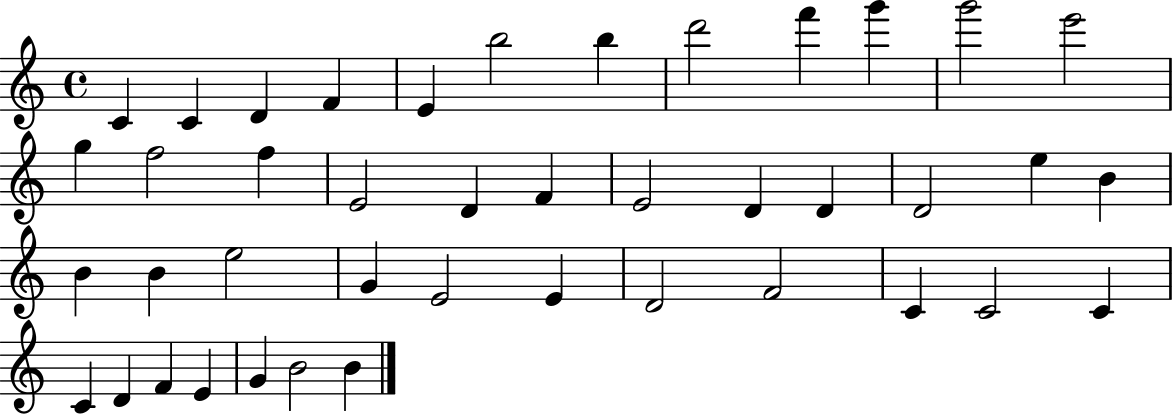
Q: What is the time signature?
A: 4/4